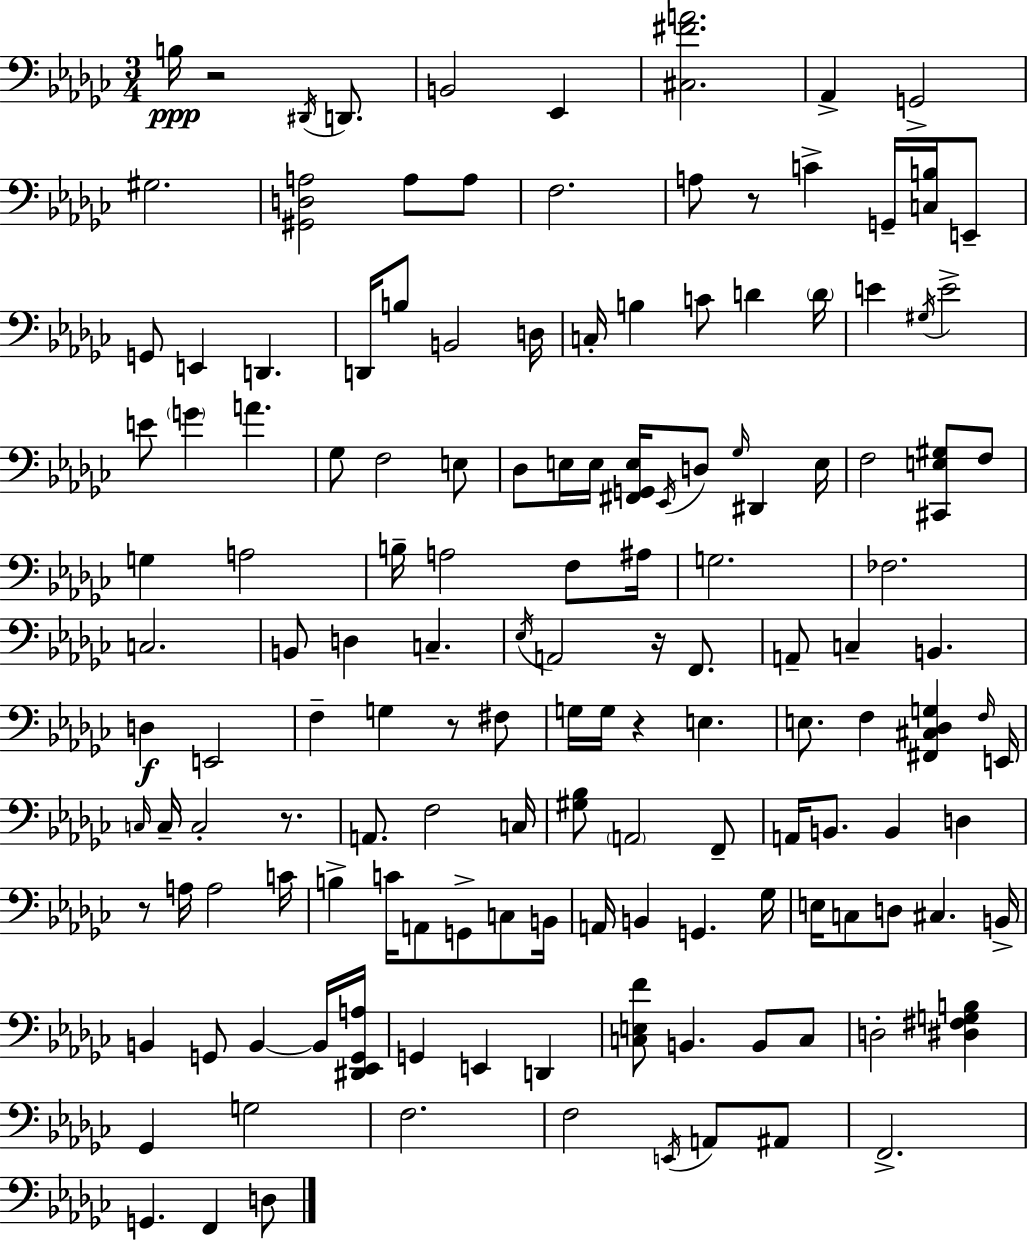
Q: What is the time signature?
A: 3/4